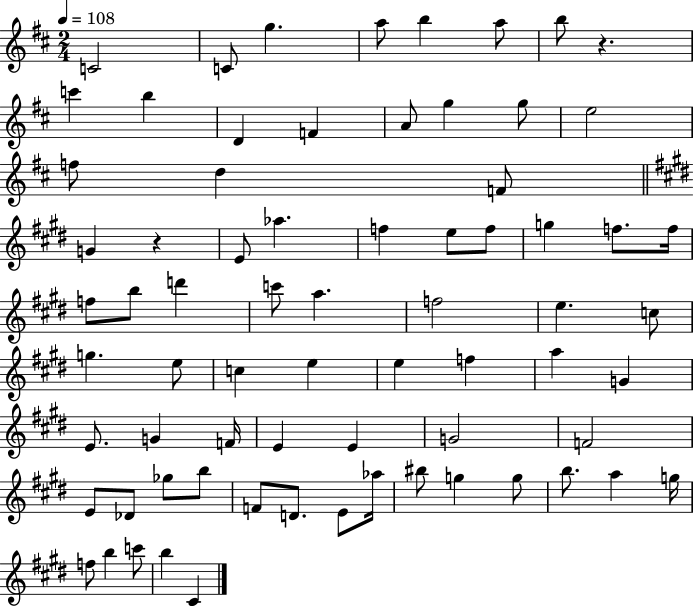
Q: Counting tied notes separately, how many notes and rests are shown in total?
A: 71